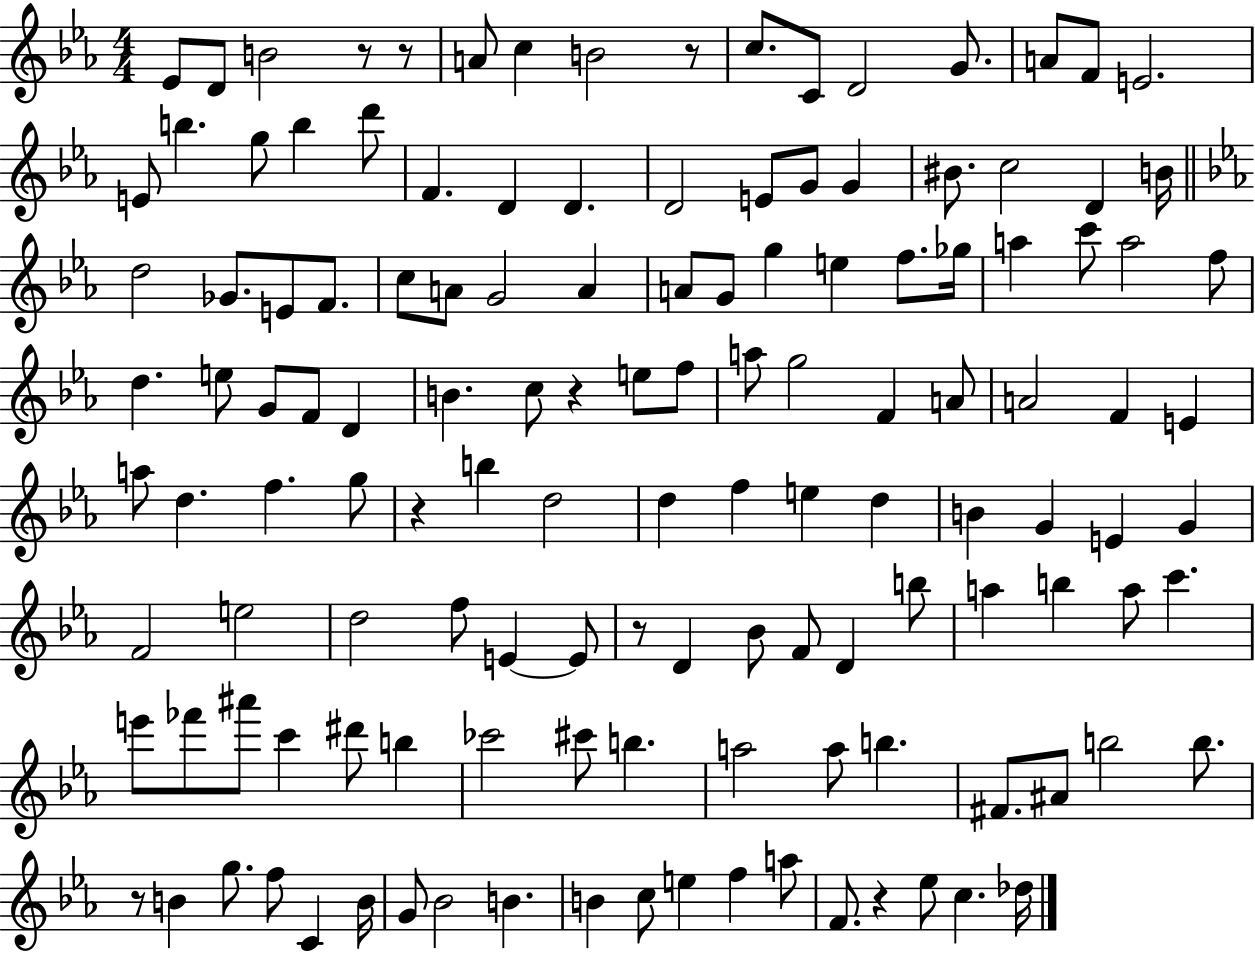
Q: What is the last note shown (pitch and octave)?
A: Db5